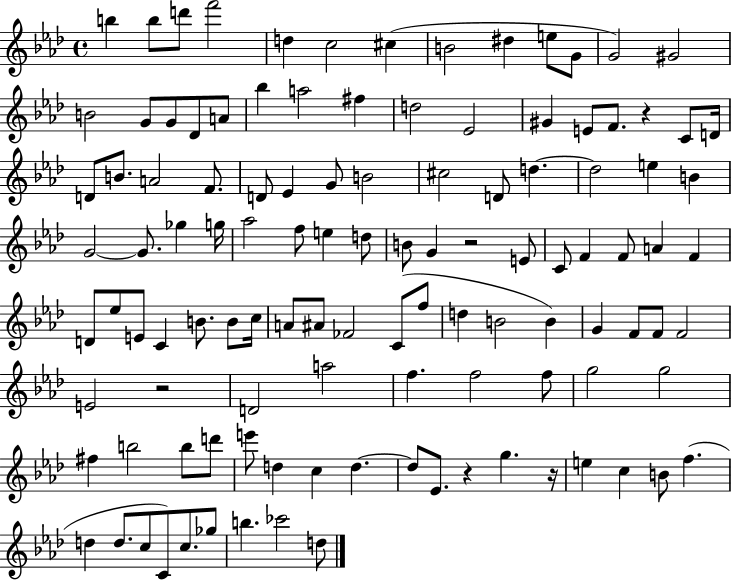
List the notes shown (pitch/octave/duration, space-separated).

B5/q B5/e D6/e F6/h D5/q C5/h C#5/q B4/h D#5/q E5/e G4/e G4/h G#4/h B4/h G4/e G4/e Db4/e A4/e Bb5/q A5/h F#5/q D5/h Eb4/h G#4/q E4/e F4/e. R/q C4/e D4/s D4/e B4/e. A4/h F4/e. D4/e Eb4/q G4/e B4/h C#5/h D4/e D5/q. D5/h E5/q B4/q G4/h G4/e. Gb5/q G5/s Ab5/h F5/e E5/q D5/e B4/e G4/q R/h E4/e C4/e F4/q F4/e A4/q F4/q D4/e Eb5/e E4/e C4/q B4/e. B4/e C5/s A4/e A#4/e Fb4/h C4/e F5/e D5/q B4/h B4/q G4/q F4/e F4/e F4/h E4/h R/h D4/h A5/h F5/q. F5/h F5/e G5/h G5/h F#5/q B5/h B5/e D6/e E6/e D5/q C5/q D5/q. D5/e Eb4/e. R/q G5/q. R/s E5/q C5/q B4/e F5/q. D5/q D5/e. C5/e C4/e C5/e. Gb5/e B5/q. Cb6/h D5/e